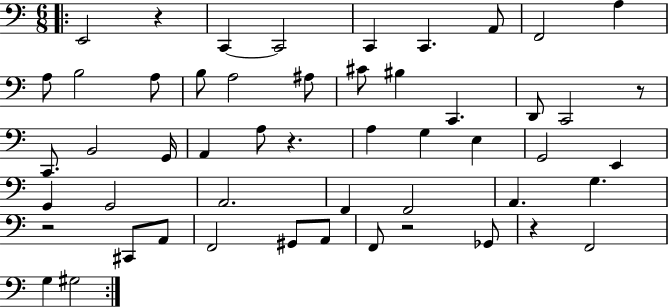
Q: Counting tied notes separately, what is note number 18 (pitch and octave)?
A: D2